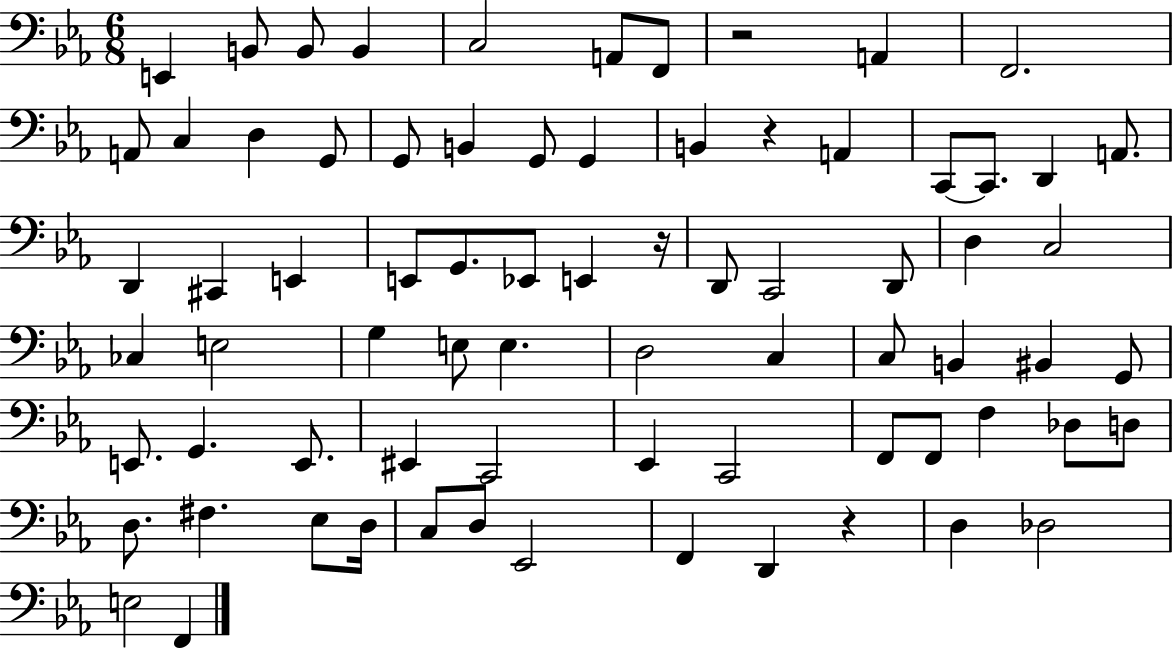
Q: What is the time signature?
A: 6/8